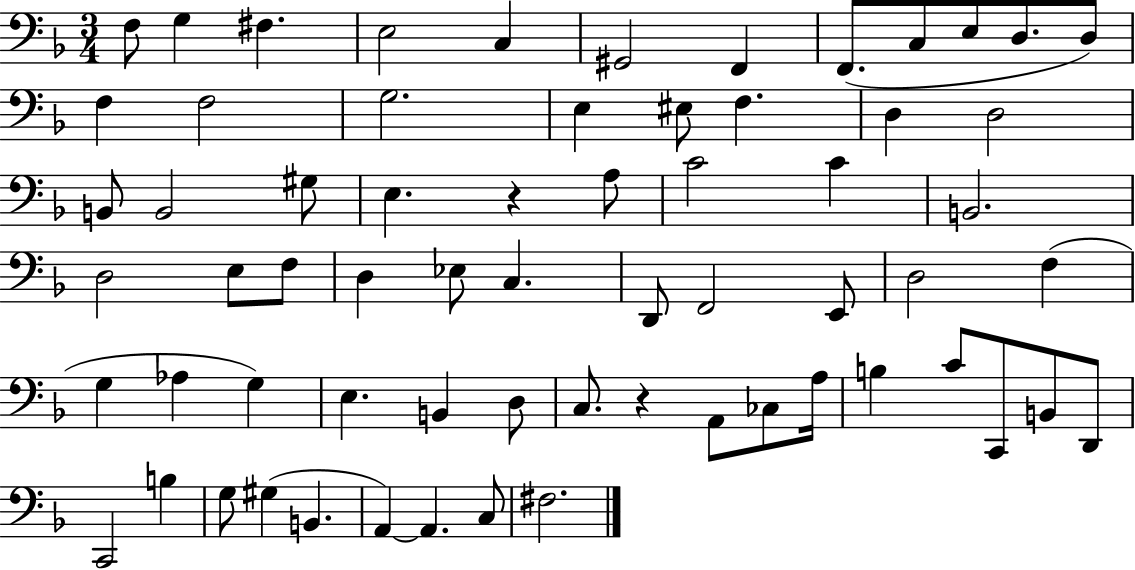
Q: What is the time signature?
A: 3/4